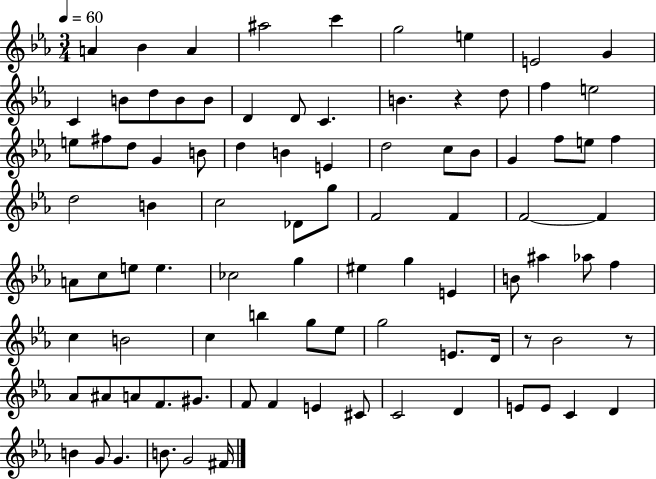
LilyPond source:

{
  \clef treble
  \numericTimeSignature
  \time 3/4
  \key ees \major
  \tempo 4 = 60
  a'4 bes'4 a'4 | ais''2 c'''4 | g''2 e''4 | e'2 g'4 | \break c'4 b'8 d''8 b'8 b'8 | d'4 d'8 c'4. | b'4. r4 d''8 | f''4 e''2 | \break e''8 fis''8 d''8 g'4 b'8 | d''4 b'4 e'4 | d''2 c''8 bes'8 | g'4 f''8 e''8 f''4 | \break d''2 b'4 | c''2 des'8 g''8 | f'2 f'4 | f'2~ f'4 | \break a'8 c''8 e''8 e''4. | ces''2 g''4 | eis''4 g''4 e'4 | b'8 ais''4 aes''8 f''4 | \break c''4 b'2 | c''4 b''4 g''8 ees''8 | g''2 e'8. d'16 | r8 bes'2 r8 | \break aes'8 ais'8 a'8 f'8. gis'8. | f'8 f'4 e'4 cis'8 | c'2 d'4 | e'8 e'8 c'4 d'4 | \break b'4 g'8 g'4. | b'8. g'2 fis'16 | \bar "|."
}